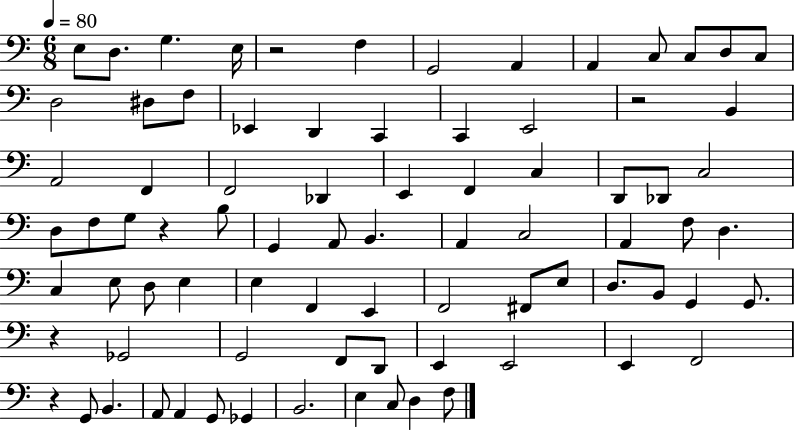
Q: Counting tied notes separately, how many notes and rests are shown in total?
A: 81